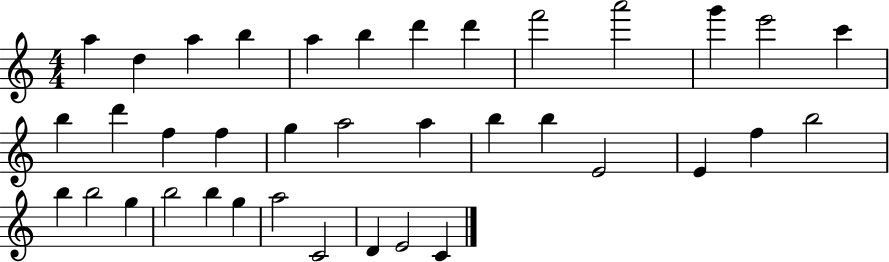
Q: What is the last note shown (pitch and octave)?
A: C4